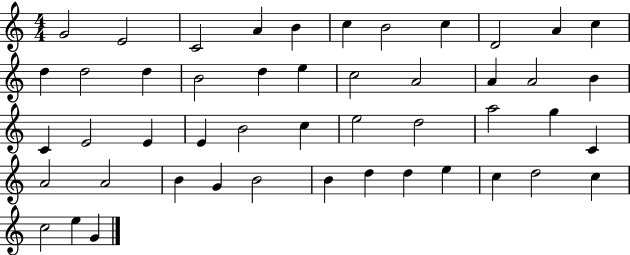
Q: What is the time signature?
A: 4/4